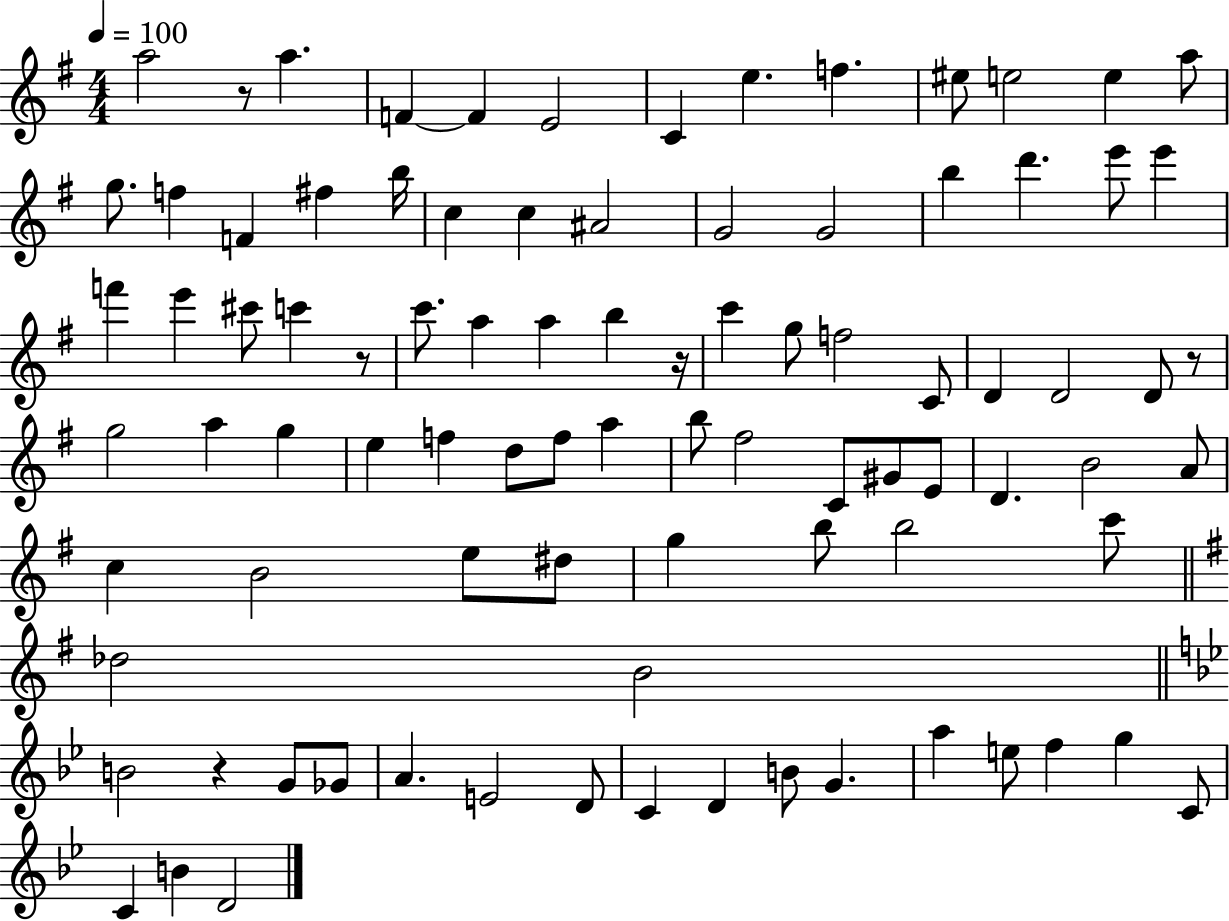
{
  \clef treble
  \numericTimeSignature
  \time 4/4
  \key g \major
  \tempo 4 = 100
  a''2 r8 a''4. | f'4~ f'4 e'2 | c'4 e''4. f''4. | eis''8 e''2 e''4 a''8 | \break g''8. f''4 f'4 fis''4 b''16 | c''4 c''4 ais'2 | g'2 g'2 | b''4 d'''4. e'''8 e'''4 | \break f'''4 e'''4 cis'''8 c'''4 r8 | c'''8. a''4 a''4 b''4 r16 | c'''4 g''8 f''2 c'8 | d'4 d'2 d'8 r8 | \break g''2 a''4 g''4 | e''4 f''4 d''8 f''8 a''4 | b''8 fis''2 c'8 gis'8 e'8 | d'4. b'2 a'8 | \break c''4 b'2 e''8 dis''8 | g''4 b''8 b''2 c'''8 | \bar "||" \break \key g \major des''2 b'2 | \bar "||" \break \key bes \major b'2 r4 g'8 ges'8 | a'4. e'2 d'8 | c'4 d'4 b'8 g'4. | a''4 e''8 f''4 g''4 c'8 | \break c'4 b'4 d'2 | \bar "|."
}